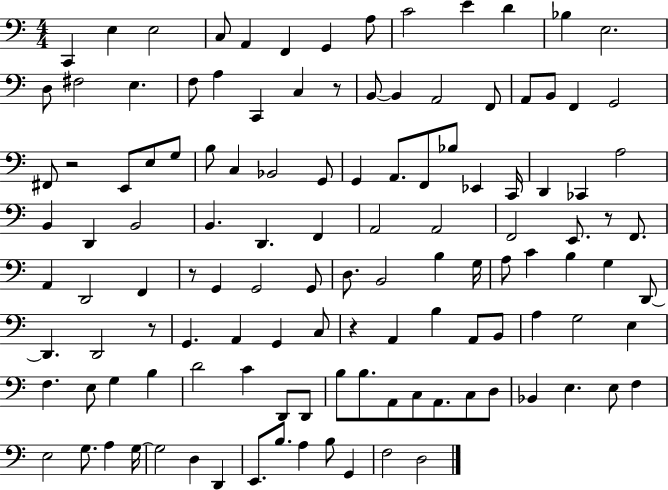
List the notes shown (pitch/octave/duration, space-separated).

C2/q E3/q E3/h C3/e A2/q F2/q G2/q A3/e C4/h E4/q D4/q Bb3/q E3/h. D3/e F#3/h E3/q. F3/e A3/q C2/q C3/q R/e B2/e B2/q A2/h F2/e A2/e B2/e F2/q G2/h F#2/e R/h E2/e E3/e G3/e B3/e C3/q Bb2/h G2/e G2/q A2/e. F2/e Bb3/e Eb2/q C2/s D2/q Cb2/q A3/h B2/q D2/q B2/h B2/q. D2/q. F2/q A2/h A2/h F2/h E2/e. R/e F2/e. A2/q D2/h F2/q R/e G2/q G2/h G2/e D3/e. B2/h B3/q G3/s A3/e C4/q B3/q G3/q D2/e D2/q. D2/h R/e G2/q. A2/q G2/q C3/e R/q A2/q B3/q A2/e B2/e A3/q G3/h E3/q F3/q. E3/e G3/q B3/q D4/h C4/q D2/e D2/e B3/e B3/e. A2/e C3/e A2/e. C3/e D3/e Bb2/q E3/q. E3/e F3/q E3/h G3/e. A3/q G3/s G3/h D3/q D2/q E2/e. B3/e. A3/q B3/e G2/q F3/h D3/h